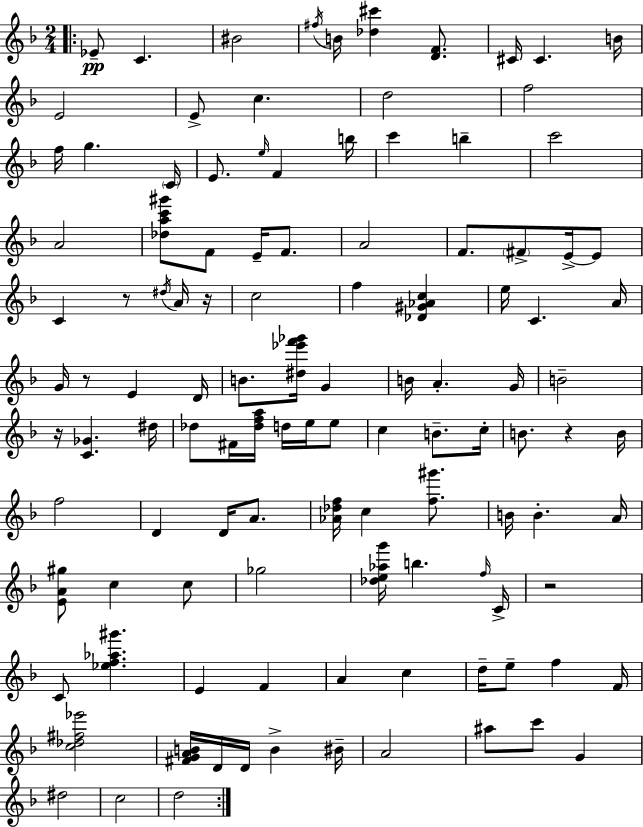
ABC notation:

X:1
T:
M:2/4
L:1/8
K:F
|: !pp!!tenuto!_E C3 | ^B4 | {/^f/2} =B/2 [_d^c']2 [=D=F]3/2 | ^C/2 ^C3 =B/2 |
E4 | !accent!E c3 | d4 | f4 |
f/2 g3 C/2 | E3/2 {e/2} F2 =b/2 | c'2 !tenuto!=b2 | c'4 |
A4 | [_dac'^g'] F !tenuto!E/2 F3/2 | A4 | F3/2 !accent!^F !accent!E/2- E |
C2 z {/^d/2} A/2 z/2 | c4 | f2 [_D^G_Ac]2 | e/2 C3 A/2 |
G/2 z E2 D/2 | =B3/2 [^d_e'f'_g']/2 =G2 | =B/2 .A3 G/2 | !tenuto!=B4 |
z/2 [C_G]3 ^d/2 | _d ^F/2 [_d=fa]/2 =d/2 e/2 e | c2 !tenuto!=B3/2 .c/2 | =B3/2 z2 =B/2 |
f4 | D2 D/2 A3/2 | [_A_df]/2 c2 [f^g']3/2 | =B/2 .=B3 A/2 |
[EA^g] c2 c | _g4 | [_de_ag']/2 =b3 {f/2} !accent!C/2 | z4 |
C [_ef_a^g']3 | E2 F2 | A2 c2 | !tenuto!d/2 !tenuto!e f2 F/2 |
[c_d^f_e']4 | [^FGA=B]/2 D/2 D/2 !accent!=B2 !tenuto!^B/2 | A4 | ^a c' G2 |
^d4 | c4 | d4 :|